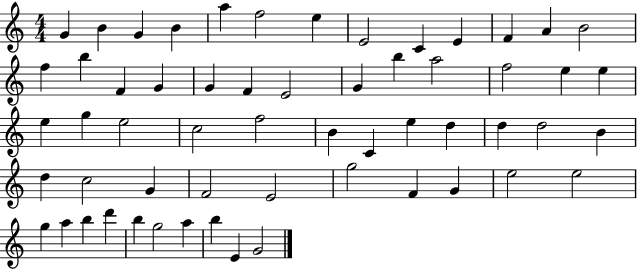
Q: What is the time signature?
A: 4/4